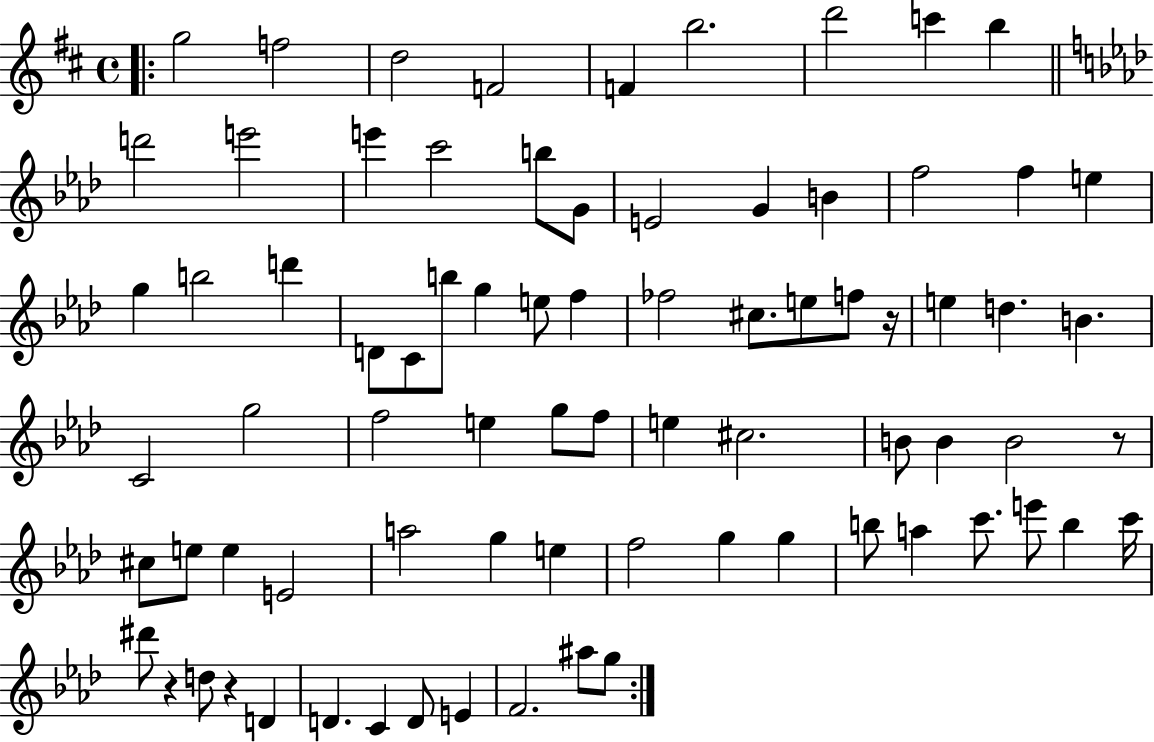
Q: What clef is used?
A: treble